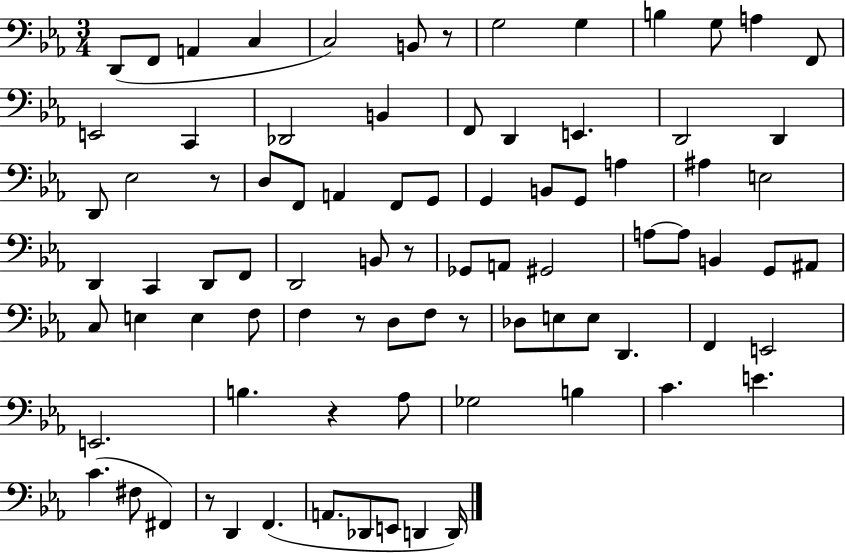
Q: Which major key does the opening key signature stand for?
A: Eb major